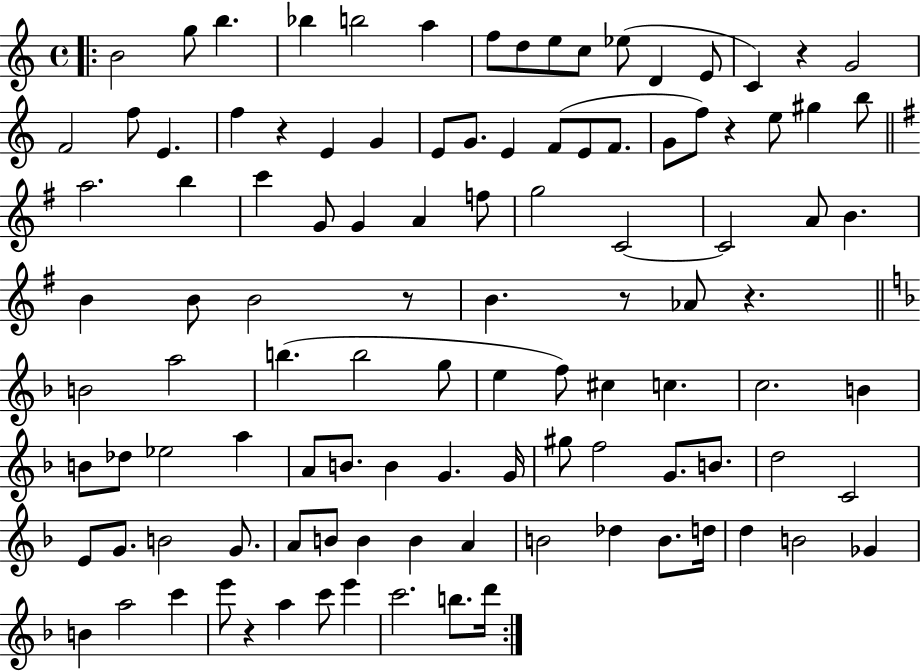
{
  \clef treble
  \time 4/4
  \defaultTimeSignature
  \key c \major
  \repeat volta 2 { \bar ".|:" b'2 g''8 b''4. | bes''4 b''2 a''4 | f''8 d''8 e''8 c''8 ees''8( d'4 e'8 | c'4) r4 g'2 | \break f'2 f''8 e'4. | f''4 r4 e'4 g'4 | e'8 g'8. e'4 f'8( e'8 f'8. | g'8 f''8) r4 e''8 gis''4 b''8 | \break \bar "||" \break \key g \major a''2. b''4 | c'''4 g'8 g'4 a'4 f''8 | g''2 c'2~ | c'2 a'8 b'4. | \break b'4 b'8 b'2 r8 | b'4. r8 aes'8 r4. | \bar "||" \break \key f \major b'2 a''2 | b''4.( b''2 g''8 | e''4 f''8) cis''4 c''4. | c''2. b'4 | \break b'8 des''8 ees''2 a''4 | a'8 b'8. b'4 g'4. g'16 | gis''8 f''2 g'8. b'8. | d''2 c'2 | \break e'8 g'8. b'2 g'8. | a'8 b'8 b'4 b'4 a'4 | b'2 des''4 b'8. d''16 | d''4 b'2 ges'4 | \break b'4 a''2 c'''4 | e'''8 r4 a''4 c'''8 e'''4 | c'''2. b''8. d'''16 | }
}